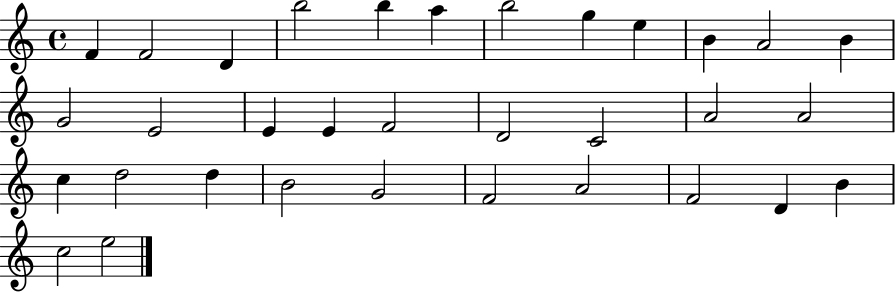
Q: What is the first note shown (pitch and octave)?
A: F4